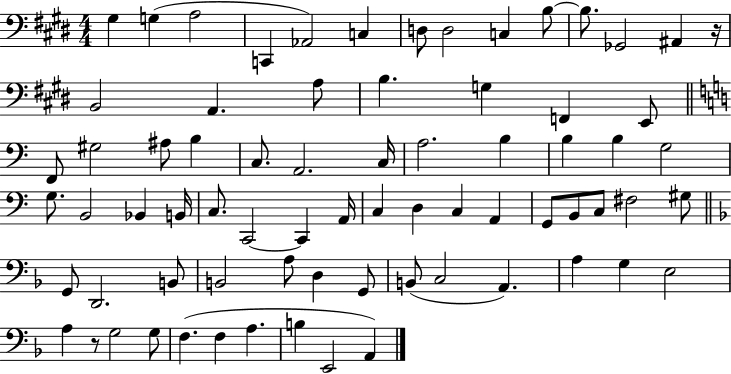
X:1
T:
M:4/4
L:1/8
K:E clef=bass
G,2 (=G,2 A,4 | =C,,2 _A,,4) =C,2 | =D, =D,4 =C,2 B,- | B,3/2 _G,,4 ^A,,2 z/2 |
B,,4 A,,3 A, | B,3 =G,2 =F,,2 E,, ||
K:Am clef=bass
F,, ^G,4 ^A, B,2 | C,3/2 A,,6 C,/2 | A,6 B,2 | B,2 B,2 G,4 |
G,3/2 B,,4 _B,,2 =B,,/2 | C,3/2 C,,4- C,,2 A,,/2 | C,2 D,2 C,2 A,,2 | G,, B,, C, ^F,4 ^G, ||
K:Dm clef=bass
G,, D,,6 =B,, | =B,,4 A, D,2 G,, | (=B,, C,4 A,,3) | A,2 G,2 E,4 |
A,2 z G,4 G, | (F,3 F,2 A,3 | =B,2 E,,4 A,,2) |]